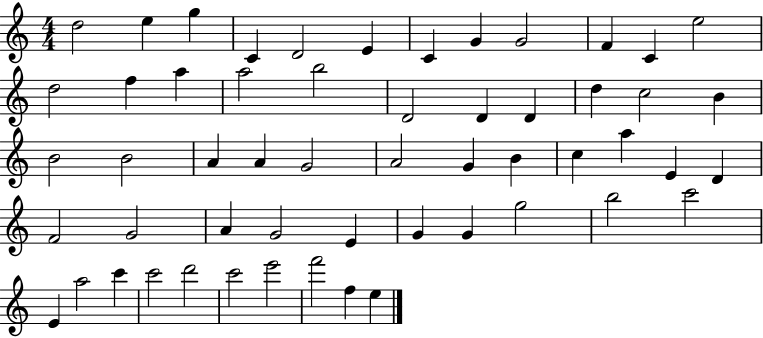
{
  \clef treble
  \numericTimeSignature
  \time 4/4
  \key c \major
  d''2 e''4 g''4 | c'4 d'2 e'4 | c'4 g'4 g'2 | f'4 c'4 e''2 | \break d''2 f''4 a''4 | a''2 b''2 | d'2 d'4 d'4 | d''4 c''2 b'4 | \break b'2 b'2 | a'4 a'4 g'2 | a'2 g'4 b'4 | c''4 a''4 e'4 d'4 | \break f'2 g'2 | a'4 g'2 e'4 | g'4 g'4 g''2 | b''2 c'''2 | \break e'4 a''2 c'''4 | c'''2 d'''2 | c'''2 e'''2 | f'''2 f''4 e''4 | \break \bar "|."
}